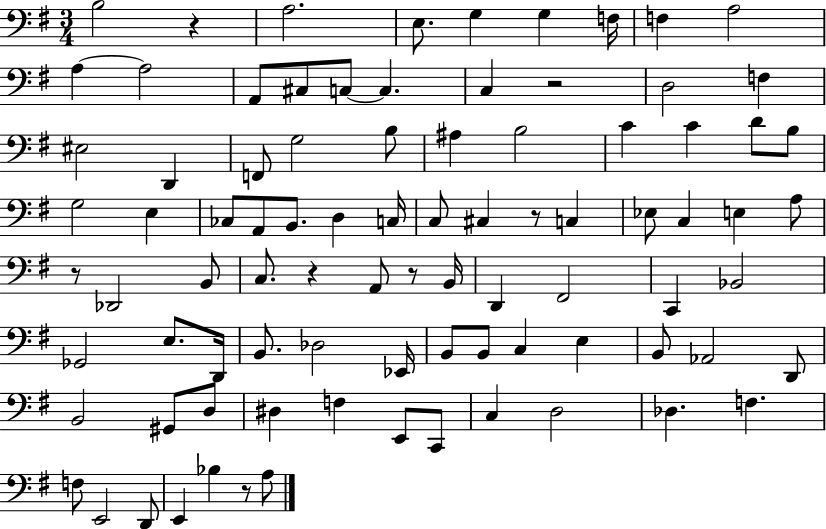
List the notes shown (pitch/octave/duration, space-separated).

B3/h R/q A3/h. E3/e. G3/q G3/q F3/s F3/q A3/h A3/q A3/h A2/e C#3/e C3/e C3/q. C3/q R/h D3/h F3/q E#3/h D2/q F2/e G3/h B3/e A#3/q B3/h C4/q C4/q D4/e B3/e G3/h E3/q Cb3/e A2/e B2/e. D3/q C3/s C3/e C#3/q R/e C3/q Eb3/e C3/q E3/q A3/e R/e Db2/h B2/e C3/e. R/q A2/e R/e B2/s D2/q F#2/h C2/q Bb2/h Gb2/h E3/e. D2/s B2/e. Db3/h Eb2/s B2/e B2/e C3/q E3/q B2/e Ab2/h D2/e B2/h G#2/e D3/e D#3/q F3/q E2/e C2/e C3/q D3/h Db3/q. F3/q. F3/e E2/h D2/e E2/q Bb3/q R/e A3/e